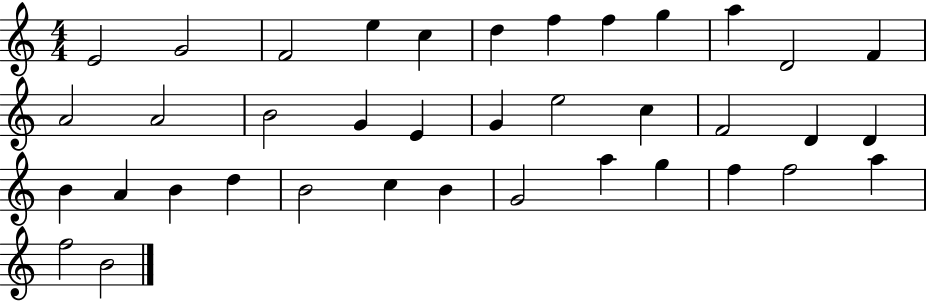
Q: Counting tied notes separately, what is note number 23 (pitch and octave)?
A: D4